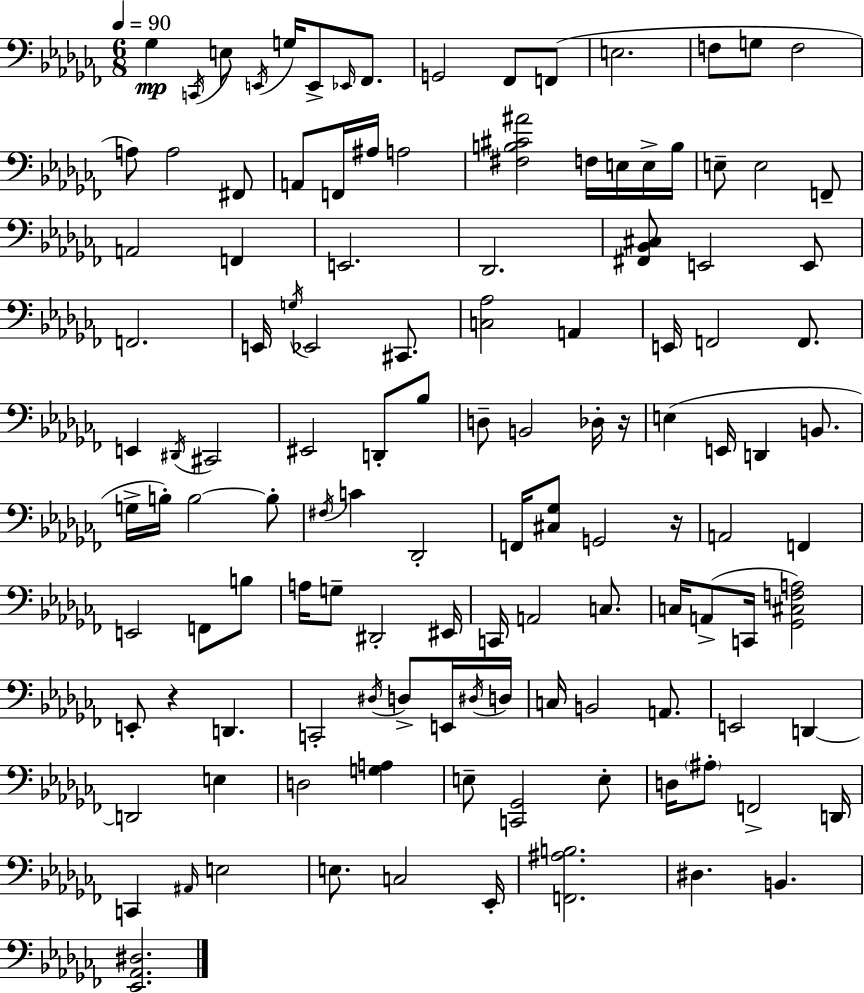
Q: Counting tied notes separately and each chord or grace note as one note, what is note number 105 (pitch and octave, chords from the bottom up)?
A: [C2,Gb2]